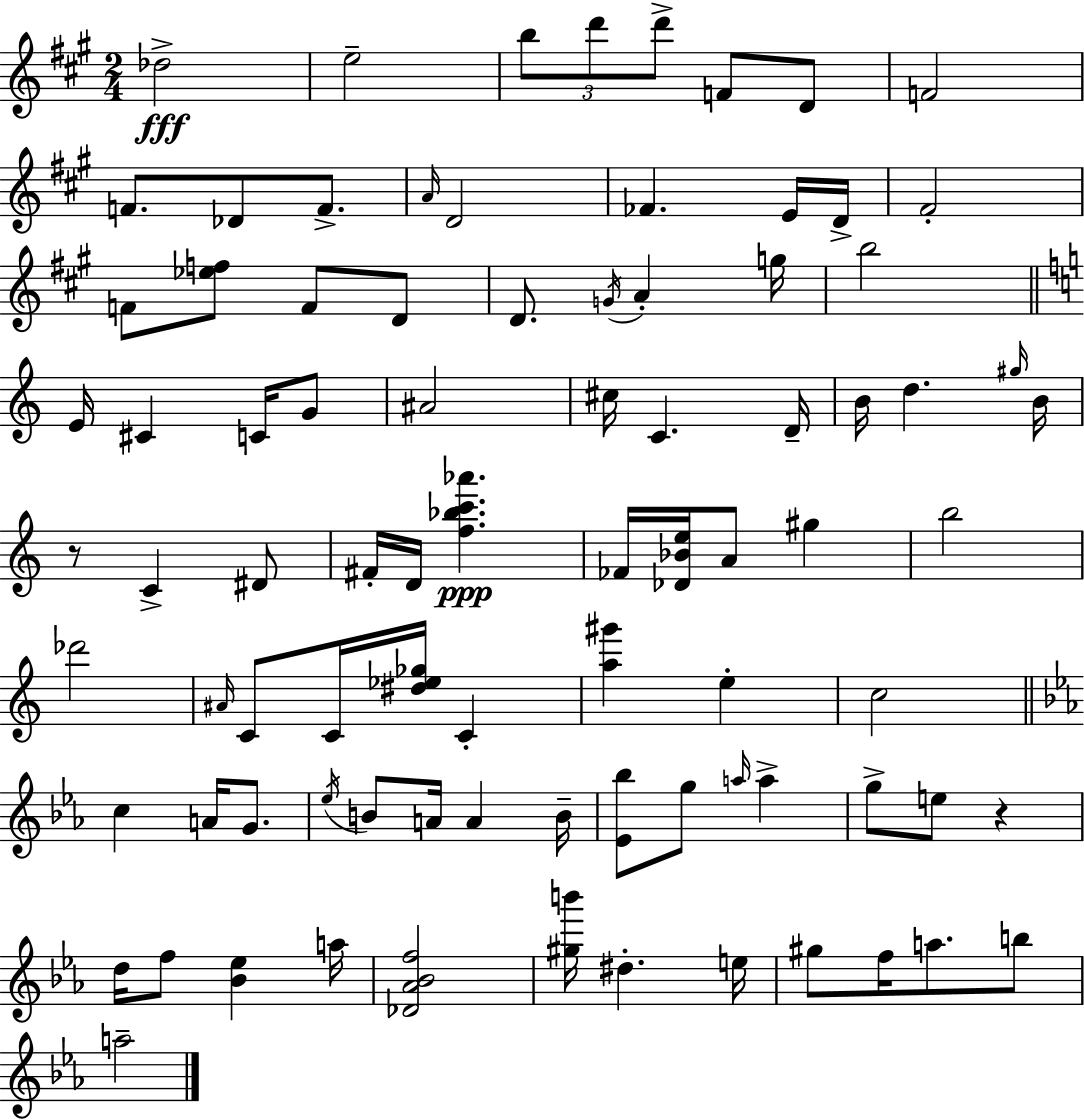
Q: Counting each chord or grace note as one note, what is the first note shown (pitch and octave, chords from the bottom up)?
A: Db5